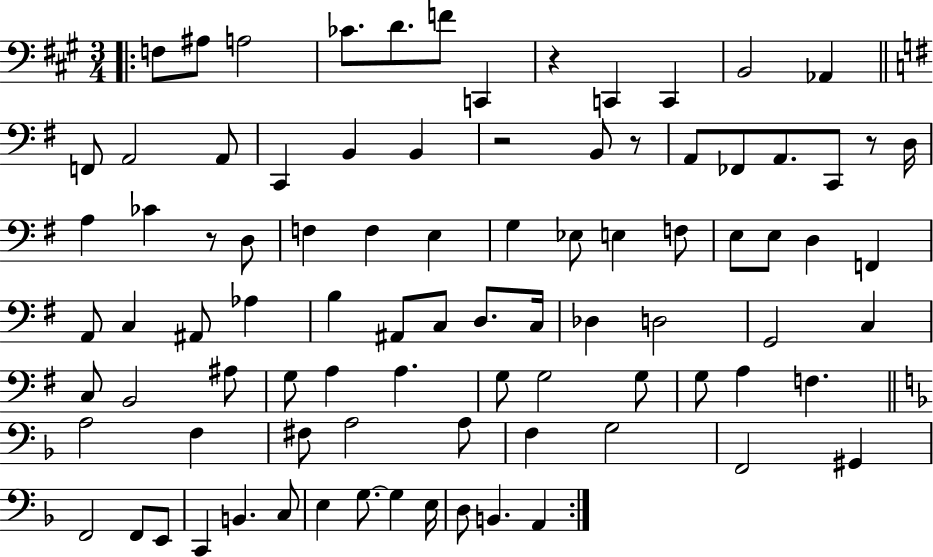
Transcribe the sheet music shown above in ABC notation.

X:1
T:
M:3/4
L:1/8
K:A clef=bass
|: =F, ^A, =A,4 | _C3/2 D3/2 =F =C,,2 | z2 =C,,2 =C,,2 | B,,4 _A,,2 ||
K:G clef=bass
=F,, A,,4 A,, | C,,2 B,,2 B,,2 | z4 B,, z | A,, _F,, A,,3/2 C,, z D,/2 |
A,2 _C2 z D, | =F,2 =F,2 E,2 | G,2 _E, =E,2 =F, | E, E, D,2 =F,,2 |
A,, C,2 ^A,, _A,2 | B,2 ^A,, C, D,3/2 C,/2 | _D,2 =D,4 | G,,4 C,2 |
C, B,,4 ^A, | G, A,2 A,3 | G, G,4 G, | G, A,2 =F,3 ||
K:F clef=bass
A,4 F,2 | ^F, A,4 A, | F,2 G,4 | F,,4 ^G,,2 |
F,,4 F,, E,, | C,,2 =B,,3 C, | E,2 G,3/2- G,2 E,/2 | D, =B,,3 A,,2 :|